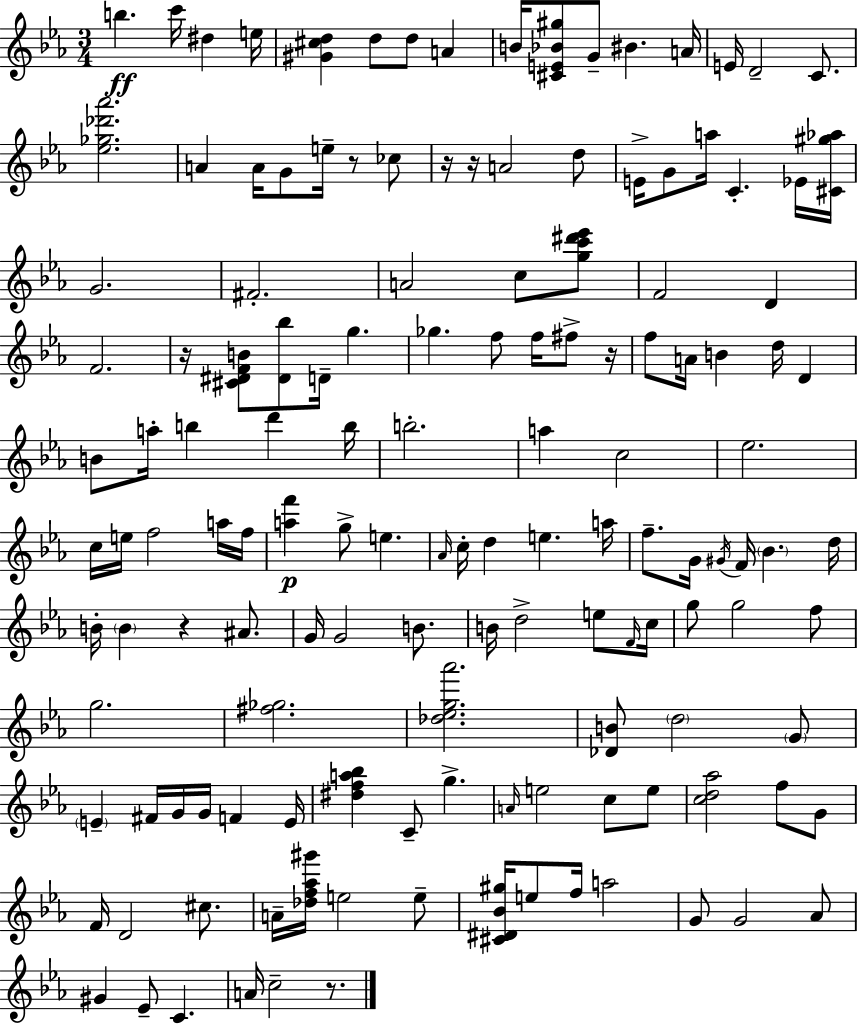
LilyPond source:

{
  \clef treble
  \numericTimeSignature
  \time 3/4
  \key ees \major
  b''4.\ff c'''16 dis''4 e''16 | <gis' cis'' d''>4 d''8 d''8 a'4 | b'16 <cis' e' bes' gis''>8 g'8-- bis'4. a'16 | e'16 d'2-- c'8. | \break <ees'' ges'' des''' aes'''>2. | a'4 a'16 g'8 e''16-- r8 ces''8 | r16 r16 a'2 d''8 | e'16-> g'8 a''16 c'4.-. ees'16 <cis' gis'' aes''>16 | \break g'2. | fis'2.-. | a'2 c''8 <g'' c''' dis''' ees'''>8 | f'2 d'4 | \break f'2. | r16 <cis' dis' f' b'>8 <dis' bes''>8 d'16-- g''4. | ges''4. f''8 f''16 fis''8-> r16 | f''8 a'16 b'4 d''16 d'4 | \break b'8 a''16-. b''4 d'''4 b''16 | b''2.-. | a''4 c''2 | ees''2. | \break c''16 e''16 f''2 a''16 f''16 | <a'' f'''>4\p g''8-> e''4. | \grace { aes'16 } c''16-. d''4 e''4. a''16 | f''8.-- g'16 \acciaccatura { gis'16 } f'16 \parenthesize bes'4. d''16 | \break b'16-. \parenthesize b'4 r4 ais'8. | g'16 g'2 b'8. | b'16 d''2-> e''8 \grace { f'16 } c''16 | g''8 g''2 f''8 | \break g''2. | <fis'' ges''>2. | <des'' ees'' g'' aes'''>2. | <des' b'>8 \parenthesize d''2 \parenthesize g'8 | \break \parenthesize e'4-- fis'16 g'16 g'16 f'4 e'16 | <dis'' f'' a'' bes''>4 c'8-- g''4.-> | \grace { a'16 } e''2 c''8 e''8 | <c'' d'' aes''>2 f''8 g'8 | \break f'16 d'2 cis''8. | a'16-- <des'' f'' aes'' gis'''>16 e''2 e''8-- | <cis' dis' bes' gis''>16 e''8 f''16 a''2 | g'8 g'2 aes'8 | \break gis'4 ees'8-- c'4. | a'16 c''2-- r8. | \bar "|."
}